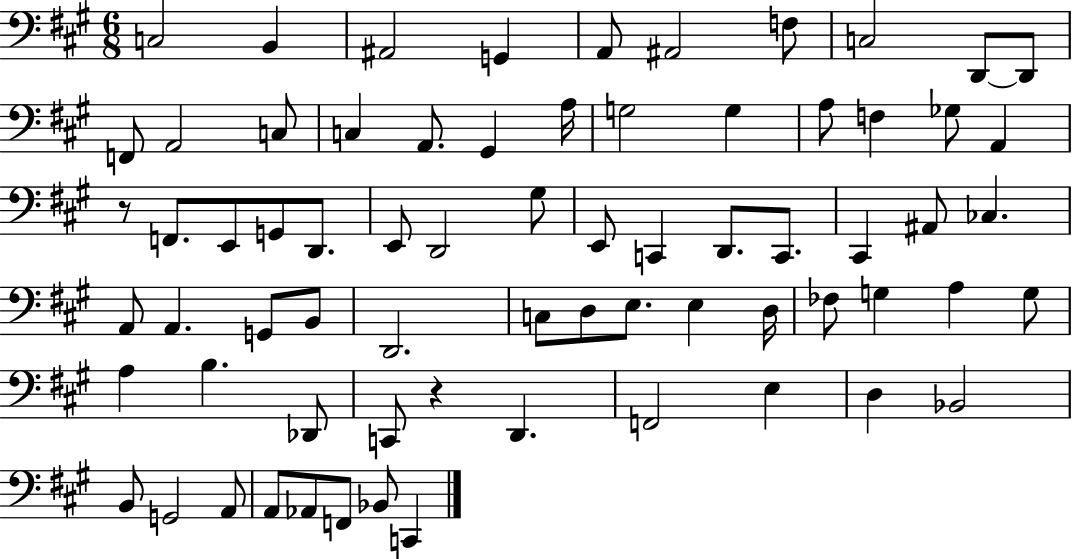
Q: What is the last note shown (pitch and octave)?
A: C2